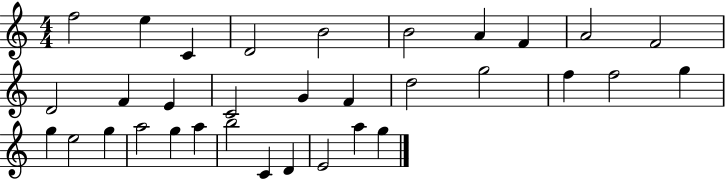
{
  \clef treble
  \numericTimeSignature
  \time 4/4
  \key c \major
  f''2 e''4 c'4 | d'2 b'2 | b'2 a'4 f'4 | a'2 f'2 | \break d'2 f'4 e'4 | c'2 g'4 f'4 | d''2 g''2 | f''4 f''2 g''4 | \break g''4 e''2 g''4 | a''2 g''4 a''4 | b''2 c'4 d'4 | e'2 a''4 g''4 | \break \bar "|."
}